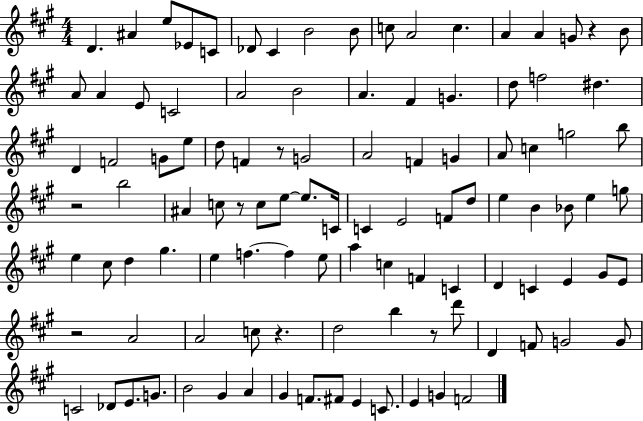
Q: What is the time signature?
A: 4/4